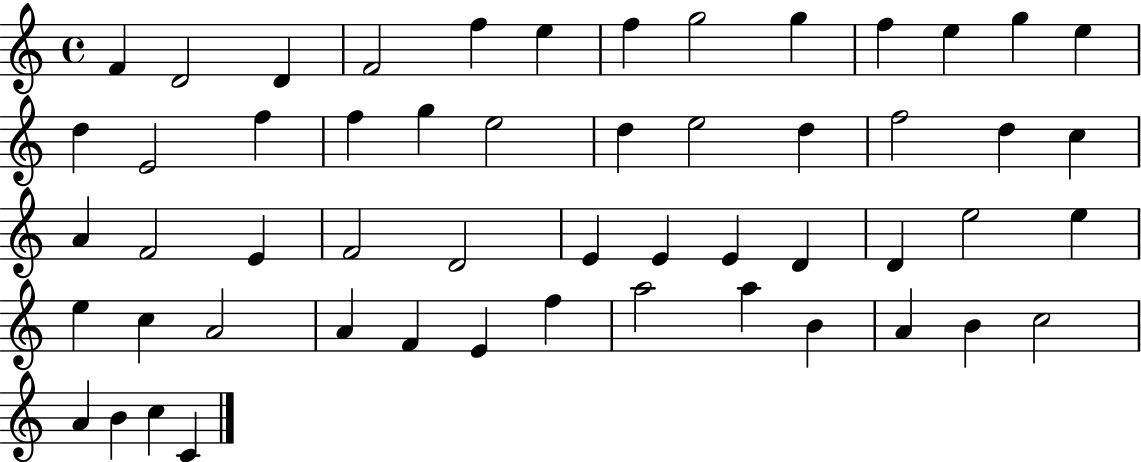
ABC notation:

X:1
T:
M:C
L:1/8
K:C
F2 D4 D2 | F4 f2 e2 | f2 g4 g2 | f2 e2 g2 e2 |
d2 E4 f2 | f2 g2 e4 | d2 e4 d2 | f4 d2 c2 |
A2 F4 E2 | F4 D4 | E2 E2 E2 D2 | D2 e4 e2 |
e2 c2 A4 | A2 F2 E2 f2 | a4 a2 B2 | A2 B2 c4 |
A2 B2 c2 C2 |]